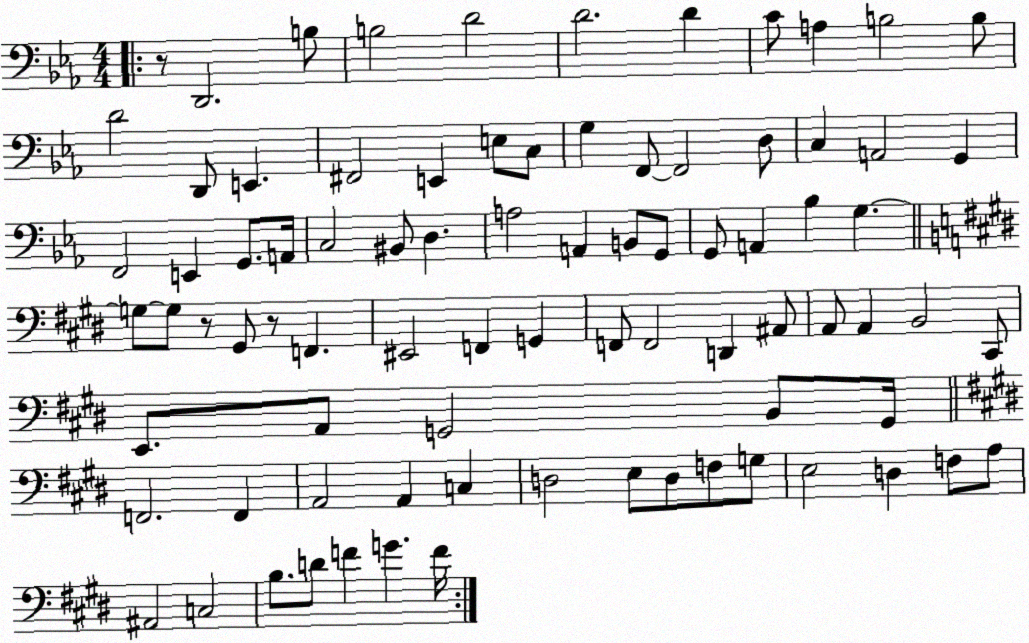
X:1
T:
M:4/4
L:1/8
K:Eb clef=bass
|: z D,,6 =B, | =B,4 D4 | D6 D2 | C =A,2 =B,4 =B, |
D4 D,, =E,,3 | ^F,,4 =E,,2 =E, C, | G,2 F,,- F,,4 D, | C,2 =A,,4 G,,2 |
F,,4 =E,,2 G,,3/2 =A,,/2 | C,4 ^B,, D,3 | =A,4 =A,,2 =B,, G,, | G,, =A,,2 B,2 G,3- ||
K:E clef=bass
=G,- =G, z ^G,, z =F,,3 | ^E,,4 =F,,2 =G,,2 | =F,, =F,,4 =D,,2 ^A,, | A,, A,,2 B,,4 C,, |
E,,3/2 A,, =G,,4 B,, =G,,/2 ||
K:E clef=bass
=F,,6 =F,,2 | A,,4 A,,2 =C,2 | =D,4 E, =D, =F, =G, | E,4 =D,2 =F, A, |
^A,,4 =C,4 | B,3/2 =D =F2 =G3 =F/2 :|